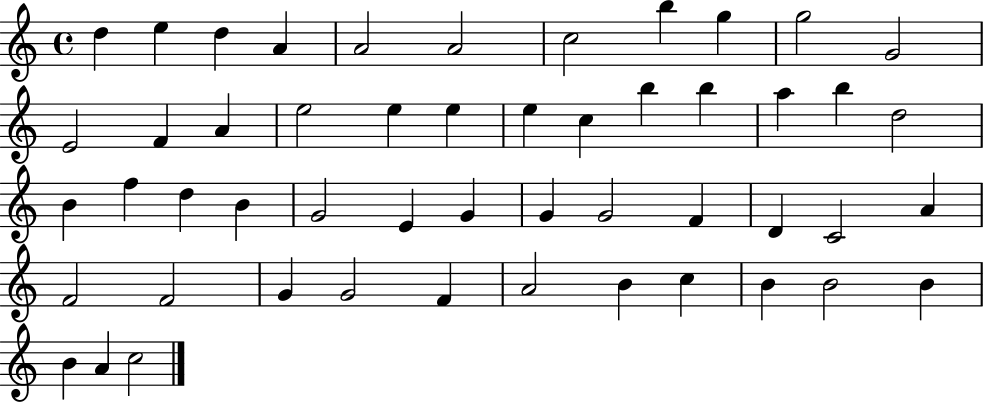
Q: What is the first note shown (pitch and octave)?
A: D5